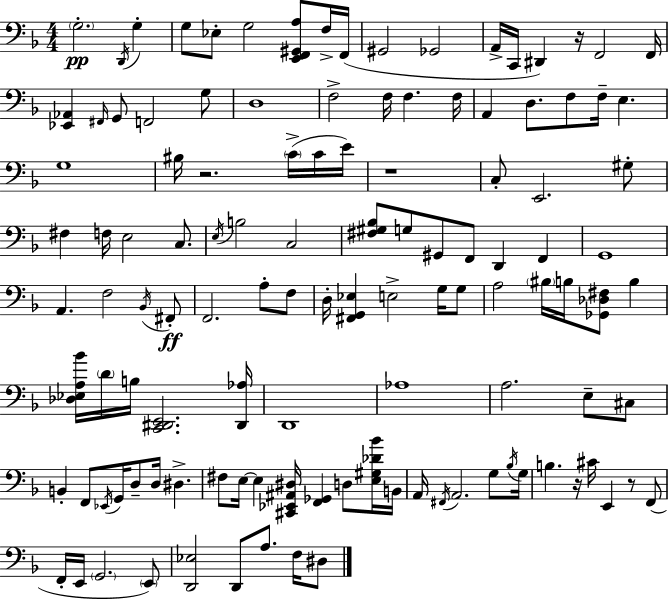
X:1
T:
M:4/4
L:1/8
K:Dm clef=bass
!pp!.G,6 {/D,,/2} .G,2 | G, ._E, G,4 [=E,,F,,^G,,A,] !accent!F,/2 (F,,/2 | ^G,,4 _G,,4 | !accent!A,,/2 C,,/2 ^D,,2) z/2 F,,4 F,,/2 |
[_E,,_A,,]2 {^F,,/2} G,, =F,,4 G, | D,8 | !accent!F,4 F,/2 F,3 F,/2 | A,,2 D,3/2 F, !tenuto!F,/2 E,3 |
G,8 | ^B,/2 z6 (!accent!C/2 C/2 E/2) | z8 | .C, E,,6 .^G, |
^F,2 =F,/2 E,4 C,3/2 | {/E,/2} =B,4 C,4 | [^F,^G,B,] =G, ^G,, =F,, D,,2 =F,,2 | G,,8 |
A,,3 F,4 {/B,,/2} !ff!.^F,, | F,,6 .A, F, | .D,/2 [^F,,G,,_E,]2 !accent!=E,4 G,/2 G, | A,4 ^B,/2 =B,/2 [_G,,_D,^F,] =B,2 |
[_D,_E,A,B]/2 =D/2 =B,/2 [C,,^D,,=E,,]6 [^D,,_A,]/2 | D,,8 | _A,8 | A,6 !tenuto!E, ^C, |
.=B,,2 F,, {/_E,,/2} G,,/2 !tenuto!D, D,/2 !accent!^D,3 | ^F, E,/2- E,2 [^C,,_E,,^A,,^D,]/2 [=F,,_G,,]2 =D, [=E,^G,_DB]/2 =B,,/2 | A,,/2 {/^F,,/2} A,,6 G, {/B,/2} G,/2 | =B,3 z/2 ^C/2 E,,2 z (F,, |
.F,,/2 E,,/2 G,,6 E,,) | [D,,_E,]4 D,, A,3/2 F,/2 ^D, |]